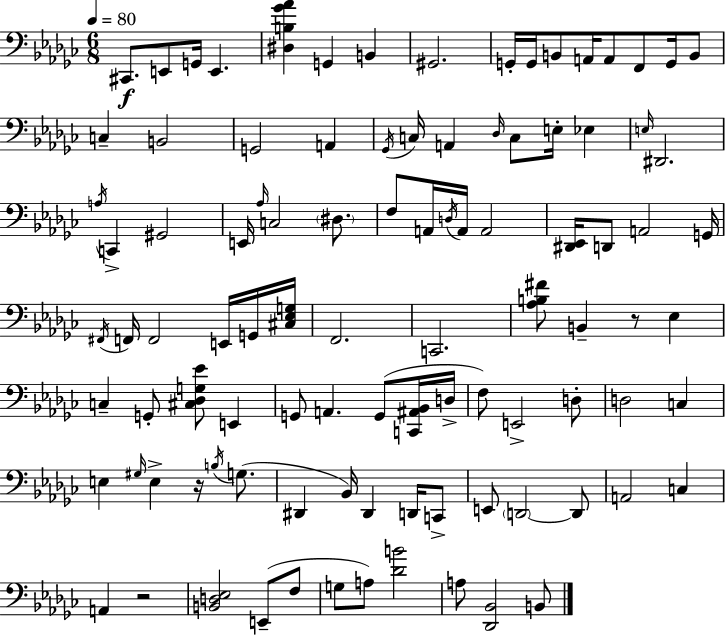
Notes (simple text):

C#2/e. E2/e G2/s E2/q. [D#3,B3,Gb4,Ab4]/q G2/q B2/q G#2/h. G2/s G2/s B2/e A2/s A2/e F2/e G2/s B2/e C3/q B2/h G2/h A2/q {Gb2/s} C3/s A2/q {Db3/s} C3/e E3/s Eb3/q {E3/s} D#2/h. {A3/s} C2/q G#2/h E2/s {Ab3/s} C3/h D#3/e. F3/e A2/s {D3/s} A2/s A2/h [D#2,Eb2]/s D2/e A2/h G2/s {F#2/s} F2/s F2/h E2/s G2/s [C#3,Eb3,G3]/s F2/h. C2/h. [Ab3,B3,F#4]/e B2/q R/e Eb3/q C3/q G2/e [C#3,Db3,G3,Eb4]/e E2/q G2/e A2/q. G2/e [C2,A#2,Bb2]/s D3/s F3/e E2/h D3/e D3/h C3/q E3/q {G#3/s} E3/q R/s {B3/s} G3/e. D#2/q Bb2/s D#2/q D2/s C2/e E2/e D2/h D2/e A2/h C3/q A2/q R/h [B2,D3,Eb3]/h E2/e F3/e G3/e A3/e [Db4,B4]/h A3/e [Db2,Bb2]/h B2/e